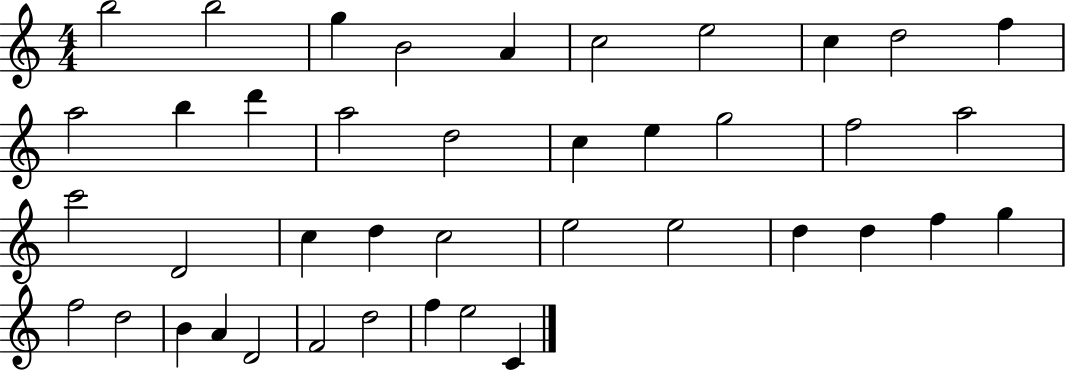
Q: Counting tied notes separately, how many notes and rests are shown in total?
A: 41